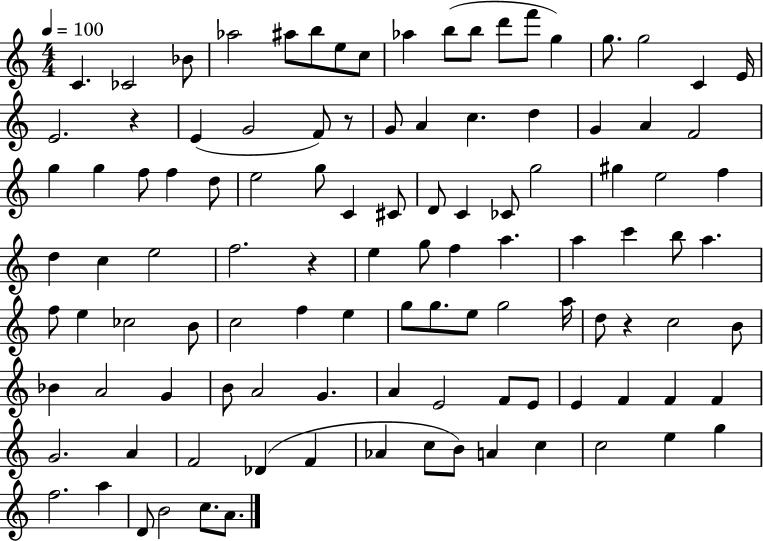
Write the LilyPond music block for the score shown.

{
  \clef treble
  \numericTimeSignature
  \time 4/4
  \key c \major
  \tempo 4 = 100
  c'4. ces'2 bes'8 | aes''2 ais''8 b''8 e''8 c''8 | aes''4 b''8( b''8 d'''8 f'''8 g''4) | g''8. g''2 c'4 e'16 | \break e'2. r4 | e'4( g'2 f'8) r8 | g'8 a'4 c''4. d''4 | g'4 a'4 f'2 | \break g''4 g''4 f''8 f''4 d''8 | e''2 g''8 c'4 cis'8 | d'8 c'4 ces'8 g''2 | gis''4 e''2 f''4 | \break d''4 c''4 e''2 | f''2. r4 | e''4 g''8 f''4 a''4. | a''4 c'''4 b''8 a''4. | \break f''8 e''4 ces''2 b'8 | c''2 f''4 e''4 | g''8 g''8. e''8 g''2 a''16 | d''8 r4 c''2 b'8 | \break bes'4 a'2 g'4 | b'8 a'2 g'4. | a'4 e'2 f'8 e'8 | e'4 f'4 f'4 f'4 | \break g'2. a'4 | f'2 des'4( f'4 | aes'4 c''8 b'8) a'4 c''4 | c''2 e''4 g''4 | \break f''2. a''4 | d'8 b'2 c''8. a'8. | \bar "|."
}